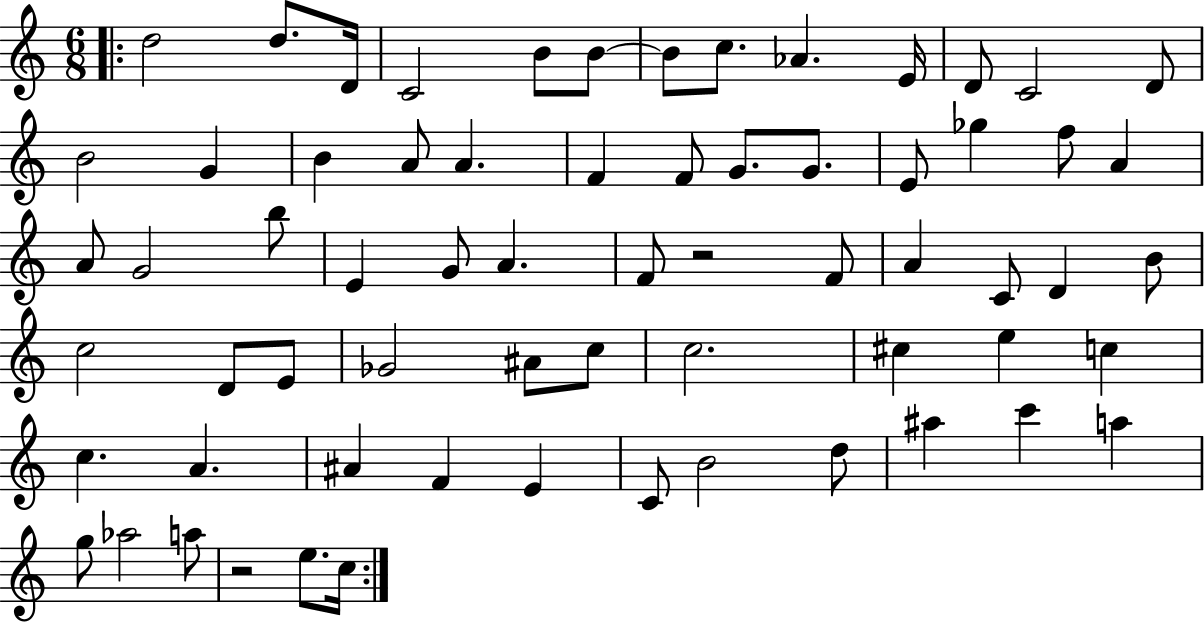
D5/h D5/e. D4/s C4/h B4/e B4/e B4/e C5/e. Ab4/q. E4/s D4/e C4/h D4/e B4/h G4/q B4/q A4/e A4/q. F4/q F4/e G4/e. G4/e. E4/e Gb5/q F5/e A4/q A4/e G4/h B5/e E4/q G4/e A4/q. F4/e R/h F4/e A4/q C4/e D4/q B4/e C5/h D4/e E4/e Gb4/h A#4/e C5/e C5/h. C#5/q E5/q C5/q C5/q. A4/q. A#4/q F4/q E4/q C4/e B4/h D5/e A#5/q C6/q A5/q G5/e Ab5/h A5/e R/h E5/e. C5/s